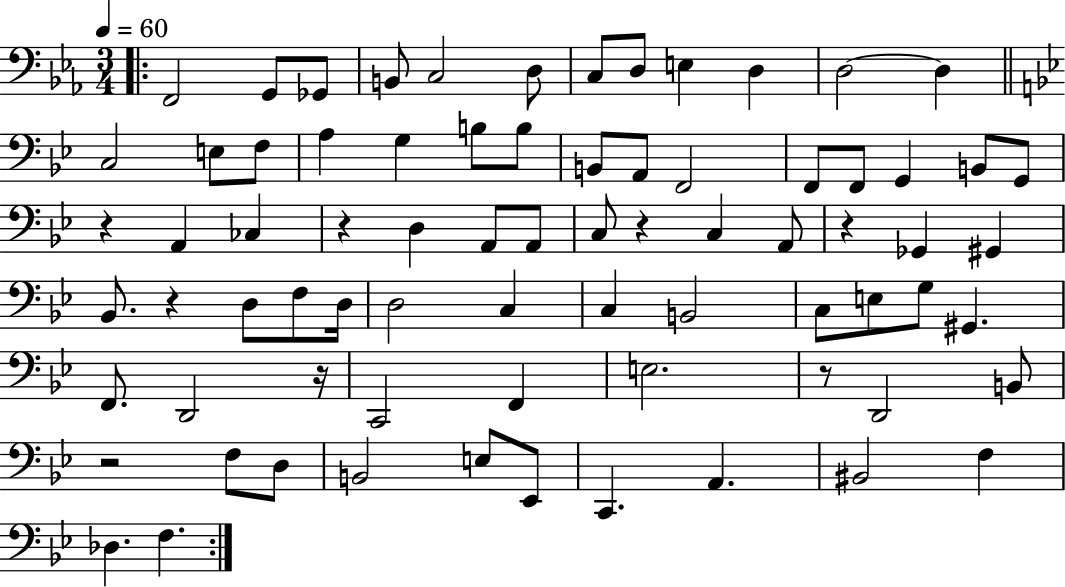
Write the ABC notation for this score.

X:1
T:
M:3/4
L:1/8
Q:1/4=60
K:Eb clef=bass
|: F,,4 G,, _G,, | =B,, C,4 D, | C, D, =E,2 D,2 | D,4- D,2 ||
K:Gm clef=bass
C,4 =E, F, | A,2 G,2 =B, =B, | =B,, A,, F,,4 | F,, F,, G,,2 =B,, G,, |
z2 A,,2 _C,2 | z2 D,2 A,, A,, | C, z2 C,2 A,, | z2 _G,,2 ^G,,2 |
B,,3/2 z2 D, F, D,/2 | D,4 C,2 | C,2 =B,,4 | C, =E, G, ^G,,3 |
F,,3/2 D,,4 z/2 | C,,4 F,,2 | =E,6 | z D,,4 =B,, |
z4 F, D, | =B,,4 =E, _E,, | C,,3 A,,3 | ^B,,4 F,2 |
_D,3 F,3 :|